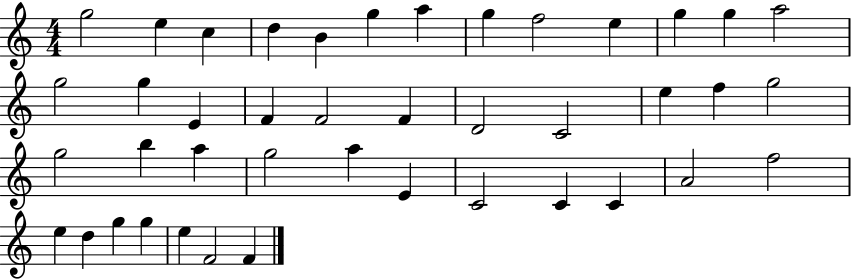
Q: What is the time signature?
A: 4/4